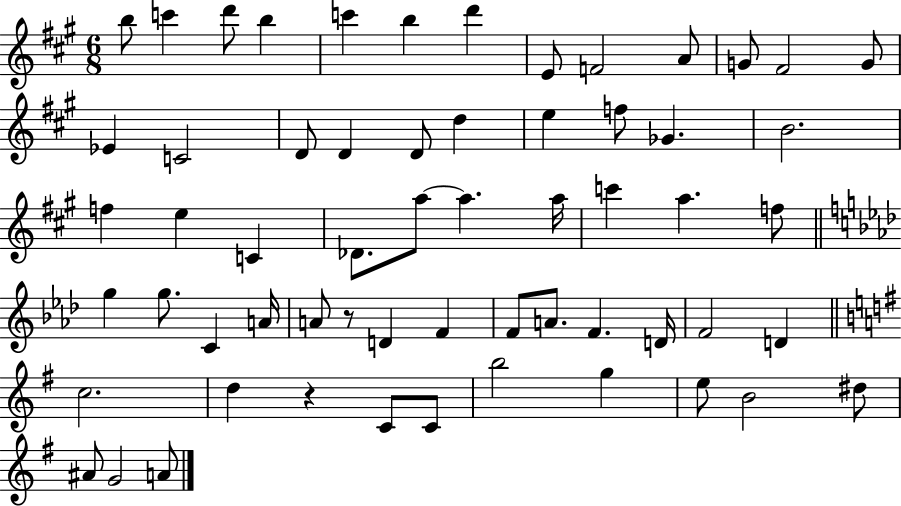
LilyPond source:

{
  \clef treble
  \numericTimeSignature
  \time 6/8
  \key a \major
  b''8 c'''4 d'''8 b''4 | c'''4 b''4 d'''4 | e'8 f'2 a'8 | g'8 fis'2 g'8 | \break ees'4 c'2 | d'8 d'4 d'8 d''4 | e''4 f''8 ges'4. | b'2. | \break f''4 e''4 c'4 | des'8. a''8~ a''4. a''16 | c'''4 a''4. f''8 | \bar "||" \break \key f \minor g''4 g''8. c'4 a'16 | a'8 r8 d'4 f'4 | f'8 a'8. f'4. d'16 | f'2 d'4 | \break \bar "||" \break \key g \major c''2. | d''4 r4 c'8 c'8 | b''2 g''4 | e''8 b'2 dis''8 | \break ais'8 g'2 a'8 | \bar "|."
}